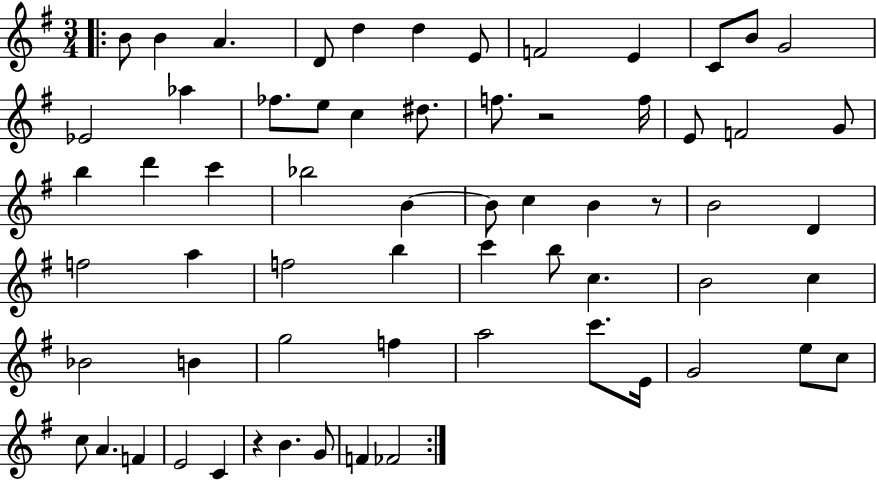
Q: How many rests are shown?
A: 3